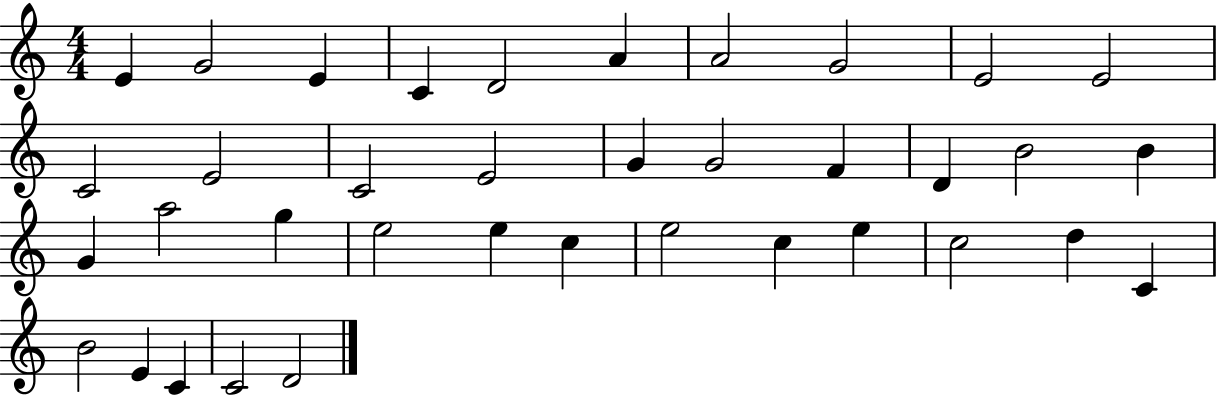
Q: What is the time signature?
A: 4/4